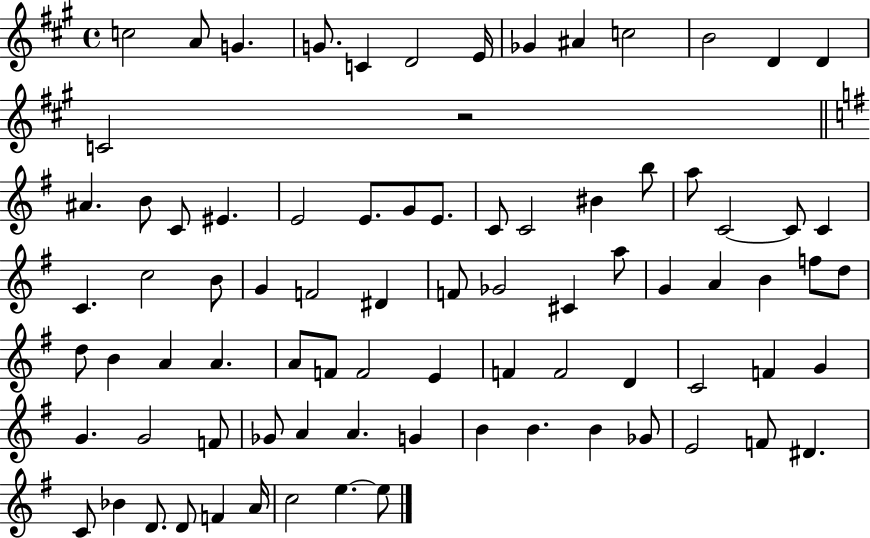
{
  \clef treble
  \time 4/4
  \defaultTimeSignature
  \key a \major
  c''2 a'8 g'4. | g'8. c'4 d'2 e'16 | ges'4 ais'4 c''2 | b'2 d'4 d'4 | \break c'2 r2 | \bar "||" \break \key e \minor ais'4. b'8 c'8 eis'4. | e'2 e'8. g'8 e'8. | c'8 c'2 bis'4 b''8 | a''8 c'2~ c'8 c'4 | \break c'4. c''2 b'8 | g'4 f'2 dis'4 | f'8 ges'2 cis'4 a''8 | g'4 a'4 b'4 f''8 d''8 | \break d''8 b'4 a'4 a'4. | a'8 f'8 f'2 e'4 | f'4 f'2 d'4 | c'2 f'4 g'4 | \break g'4. g'2 f'8 | ges'8 a'4 a'4. g'4 | b'4 b'4. b'4 ges'8 | e'2 f'8 dis'4. | \break c'8 bes'4 d'8. d'8 f'4 a'16 | c''2 e''4.~ e''8 | \bar "|."
}